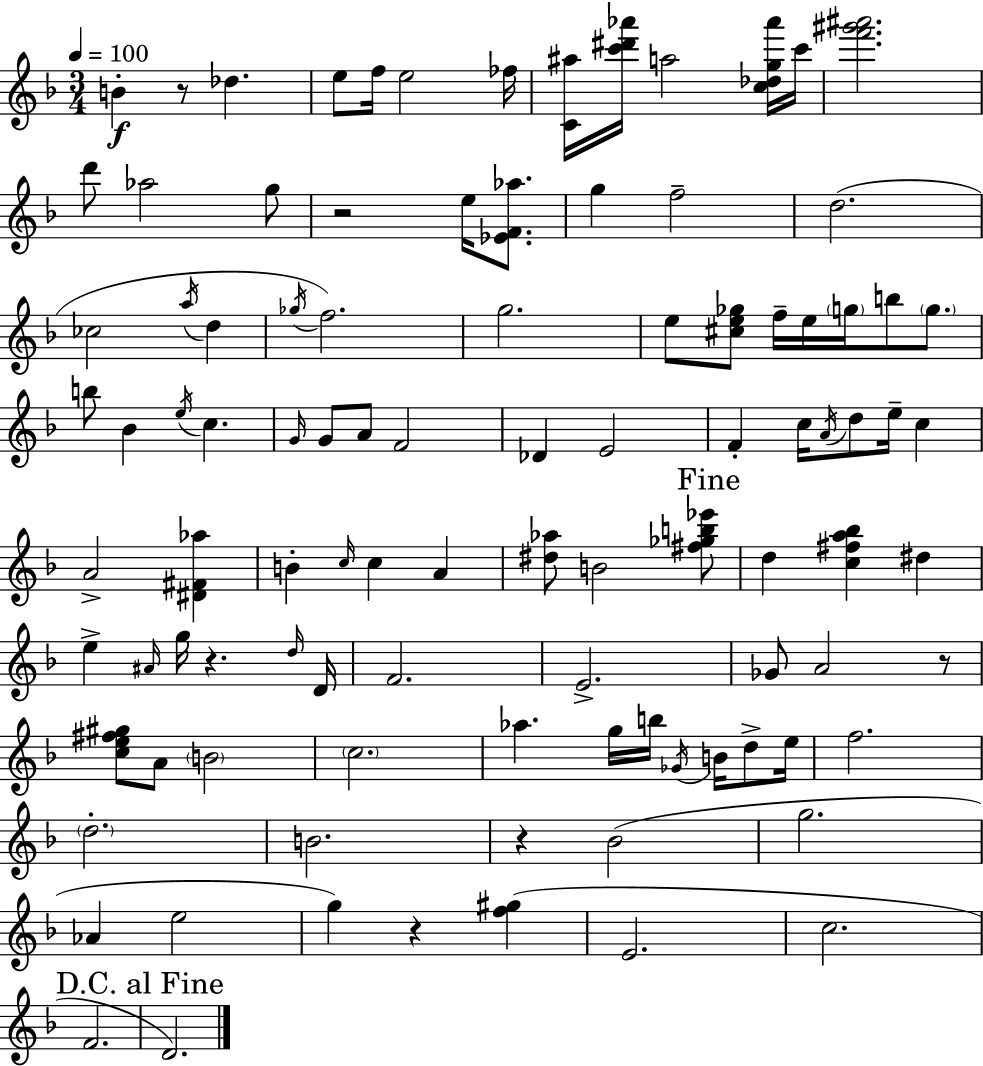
B4/q R/e Db5/q. E5/e F5/s E5/h Fb5/s [C4,A#5]/s [C6,D#6,Ab6]/s A5/h [C5,Db5,G5,Ab6]/s C6/s [F6,G#6,A#6]/h. D6/e Ab5/h G5/e R/h E5/s [Eb4,F4,Ab5]/e. G5/q F5/h D5/h. Cb5/h {A5/s} D5/q {Gb5/s} F5/h. G5/h. E5/e [C#5,E5,Gb5]/e F5/s E5/s G5/s B5/e G5/e. B5/e Bb4/q {E5/s} C5/q. {G4/s} G4/e A4/e F4/h Db4/q E4/h F4/q C5/s {A4/s} D5/e E5/s C5/q A4/h [D#4,F#4,Ab5]/q B4/q {C5/s} C5/q A4/q [D#5,Ab5]/e B4/h [F#5,Gb5,B5,Eb6]/e D5/q [C5,F#5,A5,Bb5]/q D#5/q E5/q {A#4/s} G5/s R/q. {D5/s} D4/s F4/h. E4/h. Gb4/e A4/h R/e [C5,E5,F#5,G#5]/e A4/e B4/h C5/h. Ab5/q. G5/s B5/s {Gb4/s} B4/s D5/e E5/s F5/h. D5/h. B4/h. R/q Bb4/h G5/h. Ab4/q E5/h G5/q R/q [F5,G#5]/q E4/h. C5/h. F4/h. D4/h.